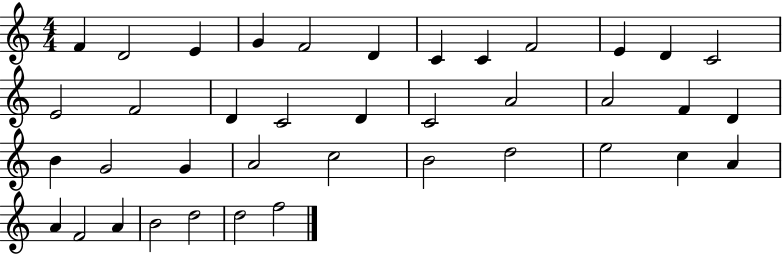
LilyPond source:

{
  \clef treble
  \numericTimeSignature
  \time 4/4
  \key c \major
  f'4 d'2 e'4 | g'4 f'2 d'4 | c'4 c'4 f'2 | e'4 d'4 c'2 | \break e'2 f'2 | d'4 c'2 d'4 | c'2 a'2 | a'2 f'4 d'4 | \break b'4 g'2 g'4 | a'2 c''2 | b'2 d''2 | e''2 c''4 a'4 | \break a'4 f'2 a'4 | b'2 d''2 | d''2 f''2 | \bar "|."
}